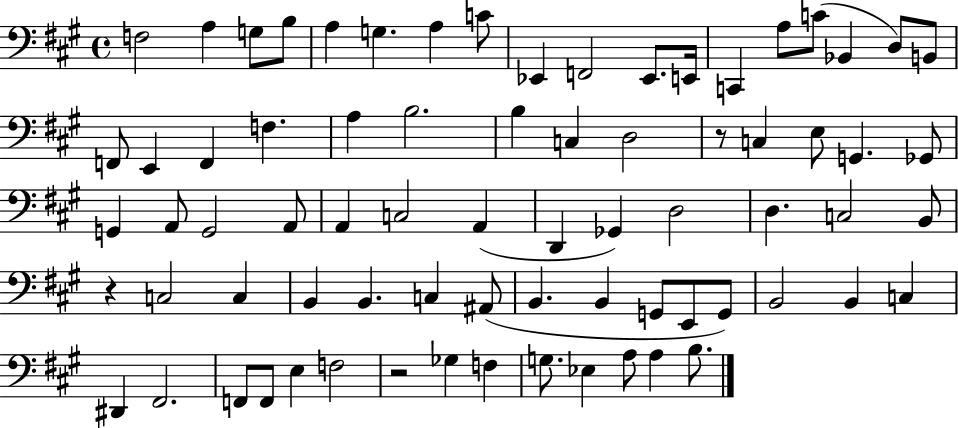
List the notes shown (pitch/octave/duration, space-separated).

F3/h A3/q G3/e B3/e A3/q G3/q. A3/q C4/e Eb2/q F2/h Eb2/e. E2/s C2/q A3/e C4/e Bb2/q D3/e B2/e F2/e E2/q F2/q F3/q. A3/q B3/h. B3/q C3/q D3/h R/e C3/q E3/e G2/q. Gb2/e G2/q A2/e G2/h A2/e A2/q C3/h A2/q D2/q Gb2/q D3/h D3/q. C3/h B2/e R/q C3/h C3/q B2/q B2/q. C3/q A#2/e B2/q. B2/q G2/e E2/e G2/e B2/h B2/q C3/q D#2/q F#2/h. F2/e F2/e E3/q F3/h R/h Gb3/q F3/q G3/e. Eb3/q A3/e A3/q B3/e.